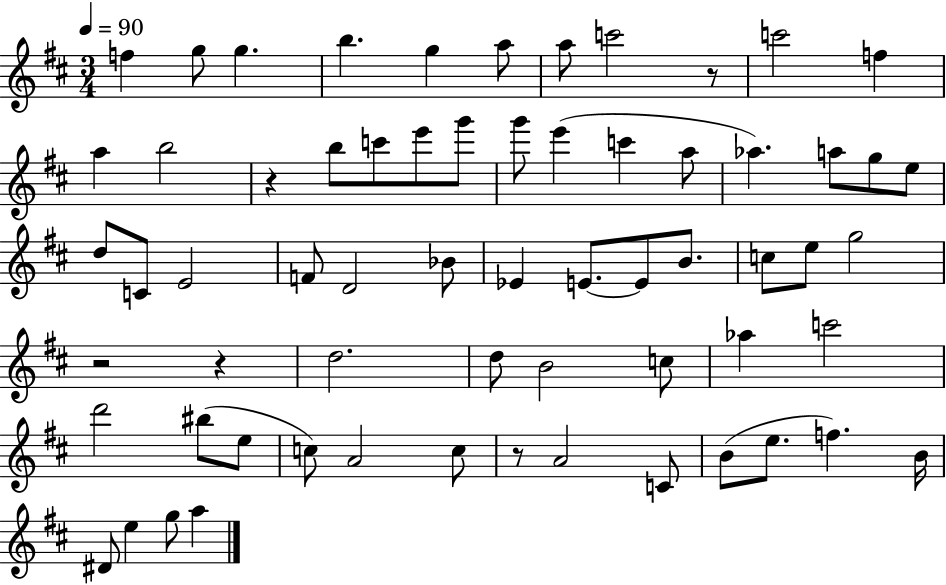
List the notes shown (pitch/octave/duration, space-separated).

F5/q G5/e G5/q. B5/q. G5/q A5/e A5/e C6/h R/e C6/h F5/q A5/q B5/h R/q B5/e C6/e E6/e G6/e G6/e E6/q C6/q A5/e Ab5/q. A5/e G5/e E5/e D5/e C4/e E4/h F4/e D4/h Bb4/e Eb4/q E4/e. E4/e B4/e. C5/e E5/e G5/h R/h R/q D5/h. D5/e B4/h C5/e Ab5/q C6/h D6/h B#5/e E5/e C5/e A4/h C5/e R/e A4/h C4/e B4/e E5/e. F5/q. B4/s D#4/e E5/q G5/e A5/q